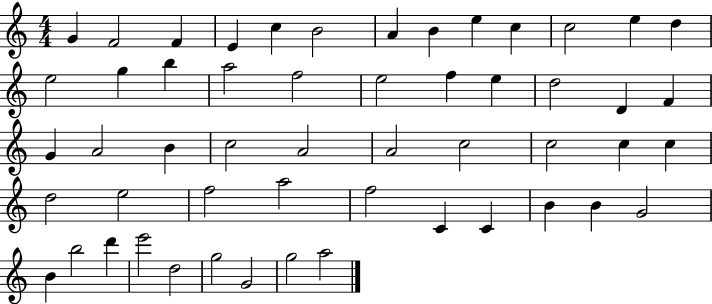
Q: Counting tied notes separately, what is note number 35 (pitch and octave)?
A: D5